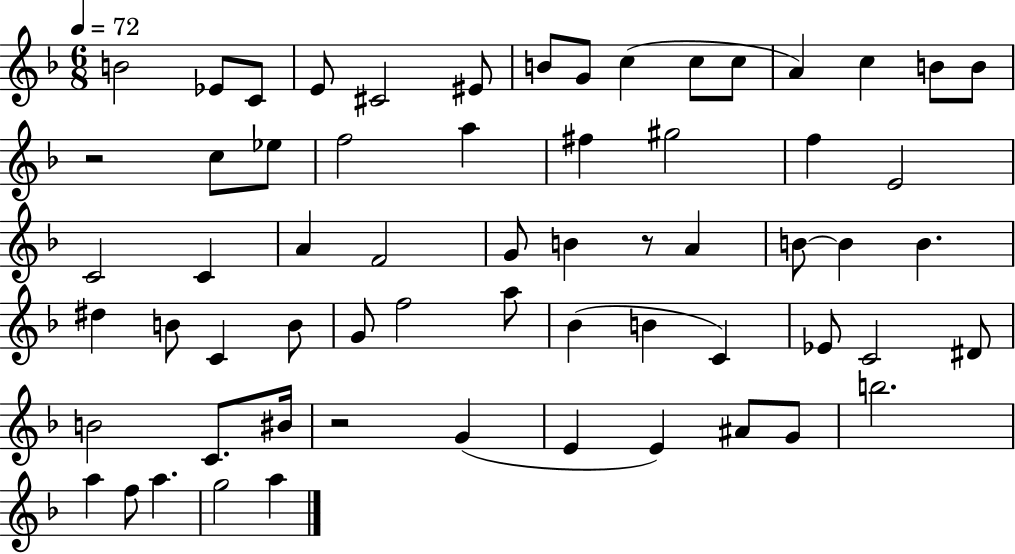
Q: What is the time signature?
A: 6/8